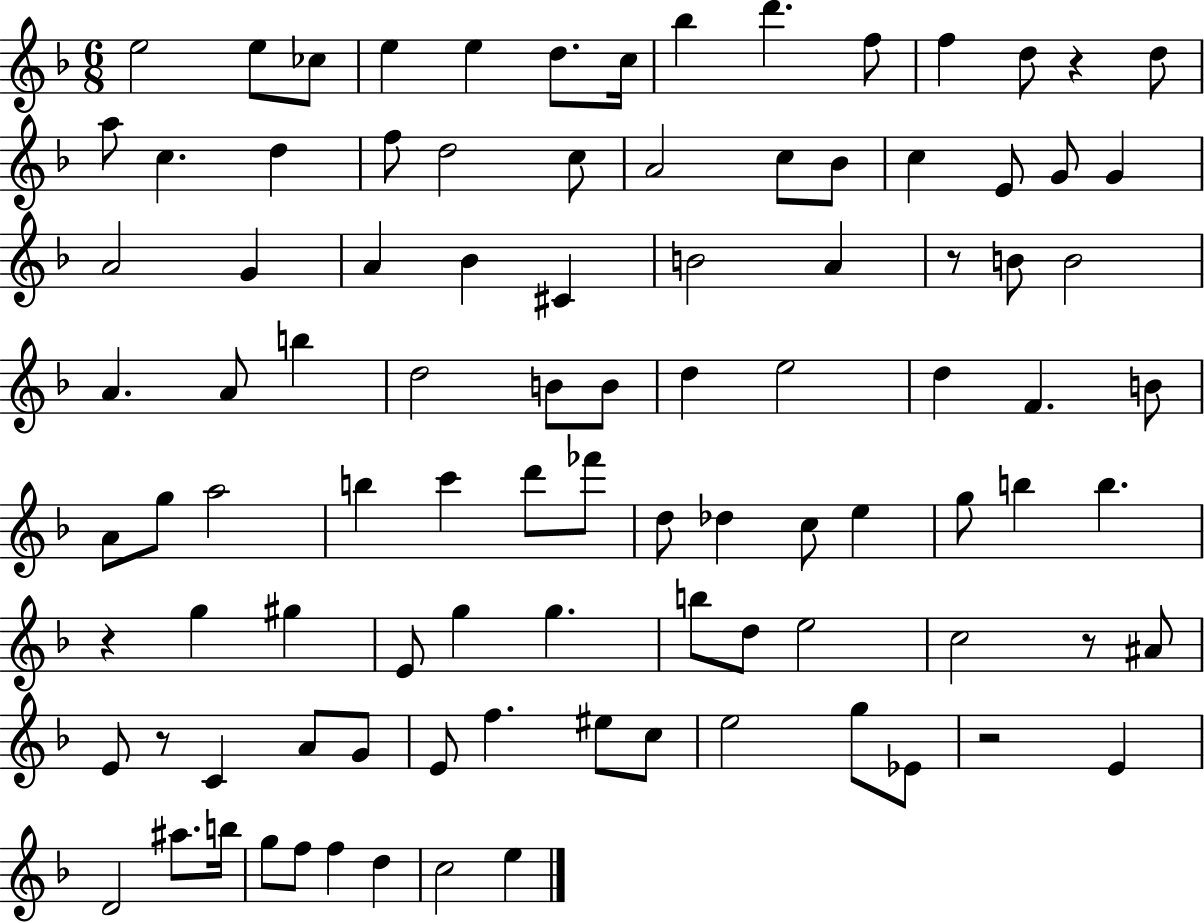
{
  \clef treble
  \numericTimeSignature
  \time 6/8
  \key f \major
  e''2 e''8 ces''8 | e''4 e''4 d''8. c''16 | bes''4 d'''4. f''8 | f''4 d''8 r4 d''8 | \break a''8 c''4. d''4 | f''8 d''2 c''8 | a'2 c''8 bes'8 | c''4 e'8 g'8 g'4 | \break a'2 g'4 | a'4 bes'4 cis'4 | b'2 a'4 | r8 b'8 b'2 | \break a'4. a'8 b''4 | d''2 b'8 b'8 | d''4 e''2 | d''4 f'4. b'8 | \break a'8 g''8 a''2 | b''4 c'''4 d'''8 fes'''8 | d''8 des''4 c''8 e''4 | g''8 b''4 b''4. | \break r4 g''4 gis''4 | e'8 g''4 g''4. | b''8 d''8 e''2 | c''2 r8 ais'8 | \break e'8 r8 c'4 a'8 g'8 | e'8 f''4. eis''8 c''8 | e''2 g''8 ees'8 | r2 e'4 | \break d'2 ais''8. b''16 | g''8 f''8 f''4 d''4 | c''2 e''4 | \bar "|."
}